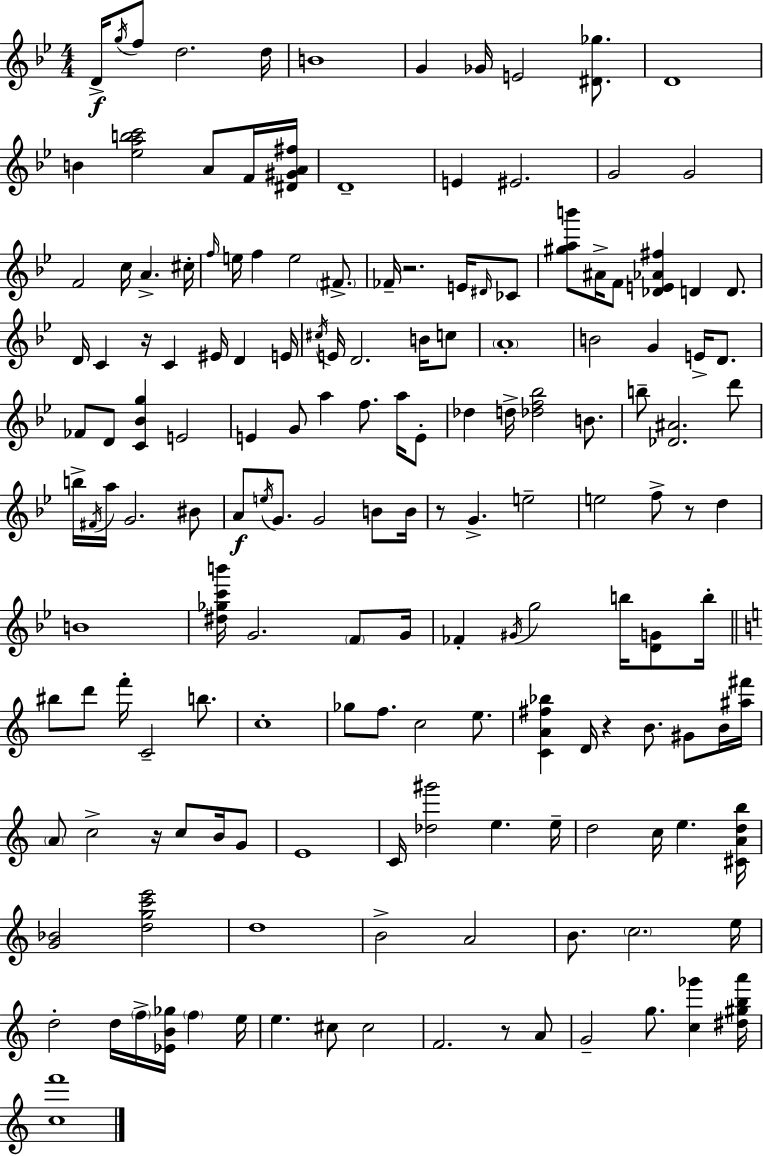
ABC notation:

X:1
T:
M:4/4
L:1/8
K:Gm
!f!!accent!D/2 {/g/2} f d6 d/2 | =B8 | G2 _G/2 =E4 [^D_g]3/2 | D8 |
=B2 [ea=bc']4 A F/2 [^D^GA^f]/2 | !tenuto!D8 | =E2 ^E6 | G4 G4 |
F4 c/2 !accent!A3 .^c/2 | {f/2} =e/2 f2 =e4 !accent!^F3/2 | !tenuto!_F/2 z6 =E/2 {^D/2} _C | [^ga=b'] !accent!^A/2 F [_D=E_A^f]2 =D2 =D3/2 |
D/2 C2 z/2 C2 ^E/2 D2 =E/2 | {/^c/2} =E/2 D6 =B/2 =c | .A8 | =B4 G2 !accent!=E/2 D3/2 |
_F D [CBg]2 =E4 | =E2 G a2 f3/2 a/2 .=E | _d2 !accent!=d/2 [_dfb]4 =B3/2 | !tenuto!=b [_D^A]6 =d' |
!accent!=b/2 {/^F/2} a/2 G6 ^B | !f!A {/=e/2} G3/2 G4 =B =B/2 | z !accent!G3 !tenuto!=e4 | =e4 !accent!f z d2 |
=B8 | [^d_gc'=b']/2 =G6 F =G/2 | ._F2 {/^G/2} =g4 =b/2 [D=G] .=b/2 ||
K:Am
^b d' .f'/2 !tenuto!C4 =b3/2 | .c8 | _g f3/2 c4 e3/2 | [CA^f_b]2 D/2 z2 =B3/2 ^G =B/2 [^a^f']/2 |
A !accent!c4 z/2 c B/2 G | E8 | C/2 [_d^g']4 e3 !tenuto!e/2 | d4 c/2 e3 [^CAdb]/2 |
[G_B]4 [dgc'e']4 | d8 | !accent!B4 A4 | B3/2 c6 e/2 |
.d4 d/2 !accent!f/2 [_EB_g]/2 f2 =e/2 | e3 ^c ^c4 | F6 z A | !tenuto!G4 g3/2 [c_g']2 [^d^gba']/2 |
[cf']8 |]